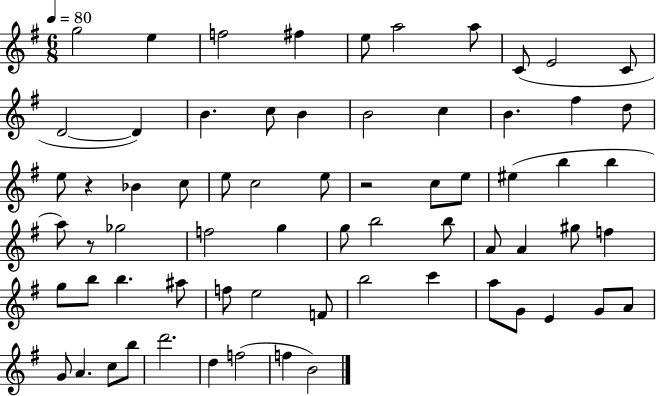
G5/h E5/q F5/h F#5/q E5/e A5/h A5/e C4/e E4/h C4/e D4/h D4/q B4/q. C5/e B4/q B4/h C5/q B4/q. F#5/q D5/e E5/e R/q Bb4/q C5/e E5/e C5/h E5/e R/h C5/e E5/e E#5/q B5/q B5/q A5/e R/e Gb5/h F5/h G5/q G5/e B5/h B5/e A4/e A4/q G#5/e F5/q G5/e B5/e B5/q. A#5/e F5/e E5/h F4/e B5/h C6/q A5/e G4/e E4/q G4/e A4/e G4/e A4/q. C5/e B5/e D6/h. D5/q F5/h F5/q B4/h